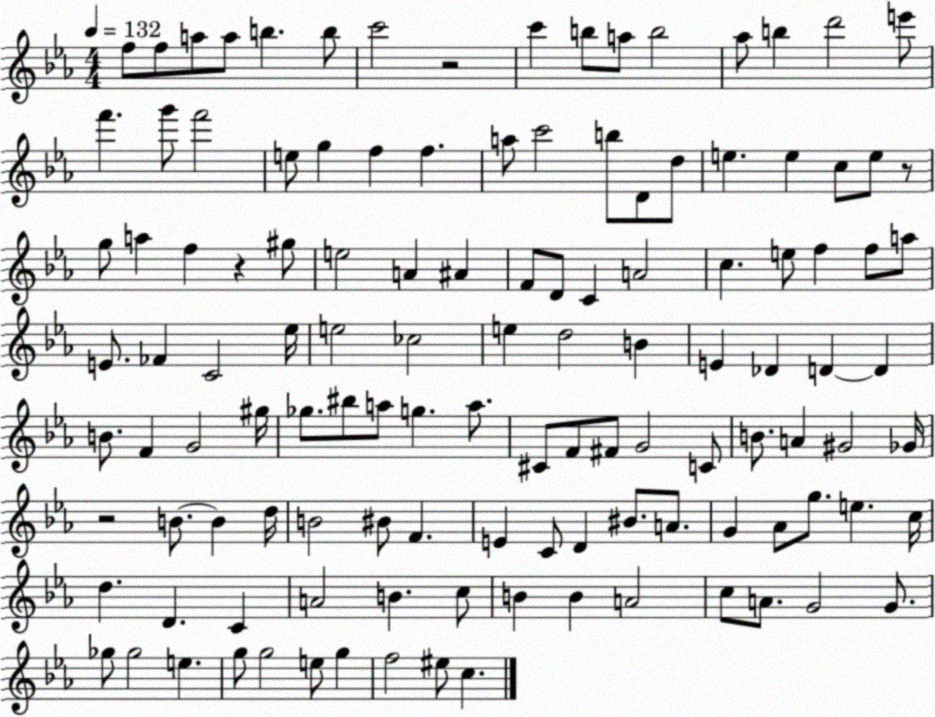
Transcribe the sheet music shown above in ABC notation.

X:1
T:
M:4/4
L:1/8
Q:1/4=132
K:Eb
f f =a =a =b3 =b | c'4 z4 | c'2 =b =a =b4 | a =b2 d'4 =e' |
f'3 g' f'4 | =e g2 f2 f3 | =a c'4 =b D d | =e3 =e2 c =e z |
g =a2 f2 z2 ^g | =e4 =A2 ^A2 | F D C2 =A4 | c3 =e f2 f =a |
=E3/2 _F2 C4 _e/2 | =e4 _c4 | =e2 d4 =B2 | =E2 _D2 =D2- =D2 |
=B3/2 F2 G4 ^g/2 | _g3/2 ^b =a =g3 =a3/2 | ^C F ^F G4 =C | =B3/2 =A2 ^G4 _G/2 |
z4 =B3/2- =B2 d/2 | =B4 ^B F3 | =E2 C D2 ^B3/2 =A3/2 | G2 A g3/2 =e3 c/2 |
d3 D3 C2 | =A4 =B3 c | =B2 =B2 =A4 | c =A3/2 G4 G3/2 |
_g _g4 =e3 | g g4 =e g2 | f4 ^e c3 |]